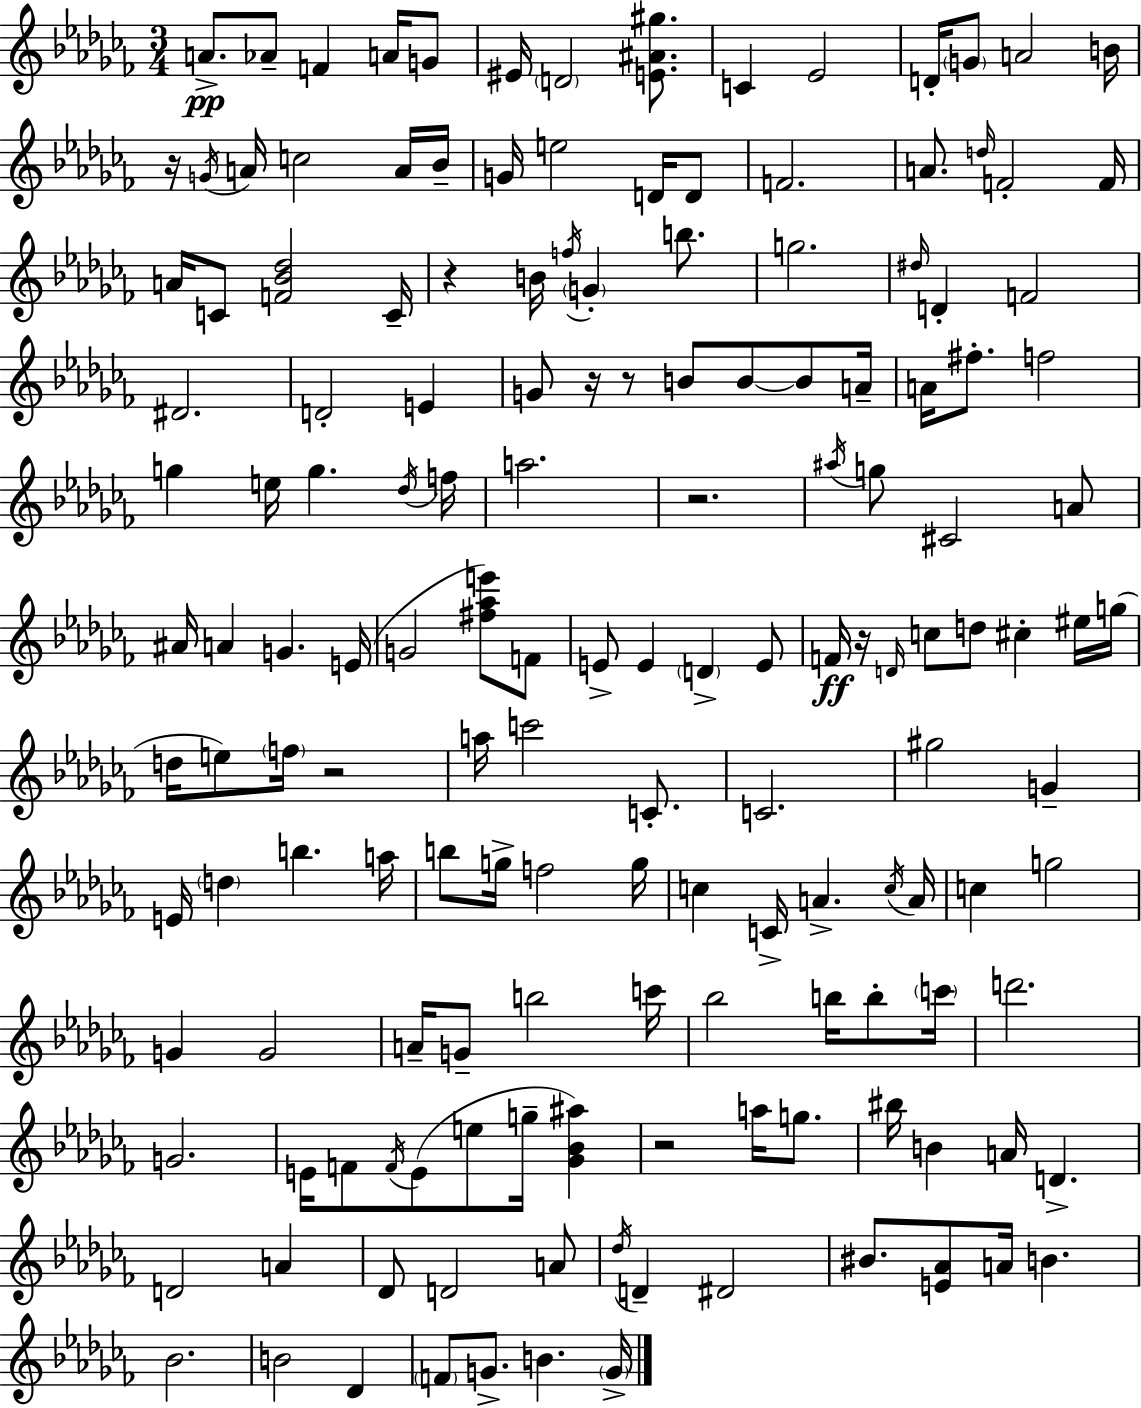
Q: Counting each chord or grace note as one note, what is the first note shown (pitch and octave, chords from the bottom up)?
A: A4